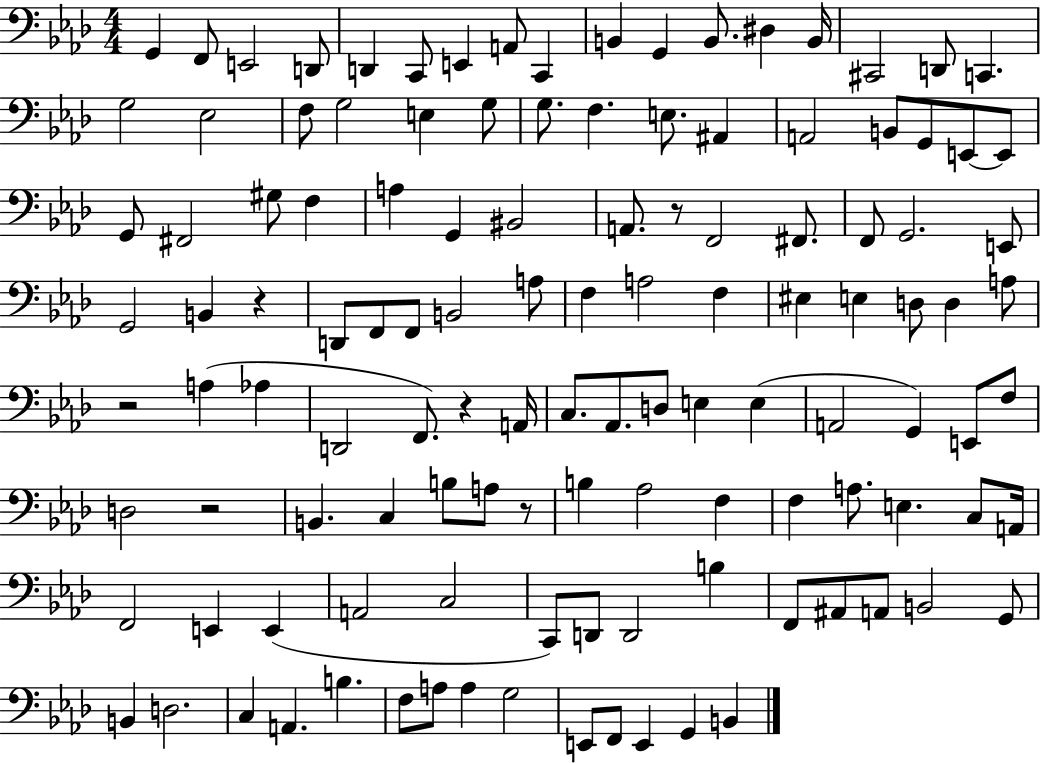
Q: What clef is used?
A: bass